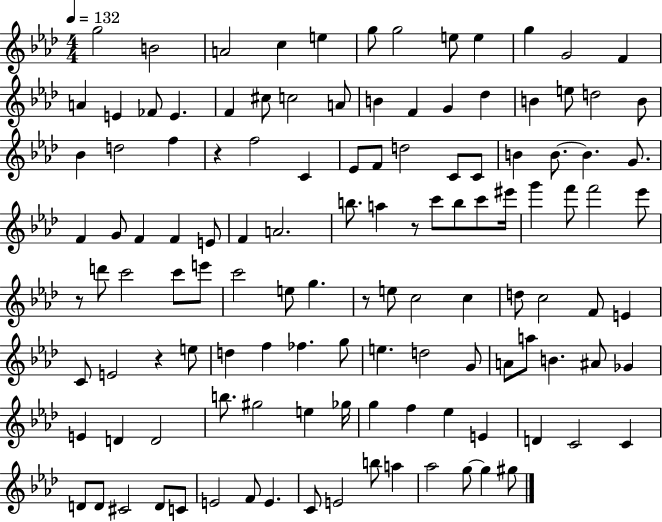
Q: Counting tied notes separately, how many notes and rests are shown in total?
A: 123